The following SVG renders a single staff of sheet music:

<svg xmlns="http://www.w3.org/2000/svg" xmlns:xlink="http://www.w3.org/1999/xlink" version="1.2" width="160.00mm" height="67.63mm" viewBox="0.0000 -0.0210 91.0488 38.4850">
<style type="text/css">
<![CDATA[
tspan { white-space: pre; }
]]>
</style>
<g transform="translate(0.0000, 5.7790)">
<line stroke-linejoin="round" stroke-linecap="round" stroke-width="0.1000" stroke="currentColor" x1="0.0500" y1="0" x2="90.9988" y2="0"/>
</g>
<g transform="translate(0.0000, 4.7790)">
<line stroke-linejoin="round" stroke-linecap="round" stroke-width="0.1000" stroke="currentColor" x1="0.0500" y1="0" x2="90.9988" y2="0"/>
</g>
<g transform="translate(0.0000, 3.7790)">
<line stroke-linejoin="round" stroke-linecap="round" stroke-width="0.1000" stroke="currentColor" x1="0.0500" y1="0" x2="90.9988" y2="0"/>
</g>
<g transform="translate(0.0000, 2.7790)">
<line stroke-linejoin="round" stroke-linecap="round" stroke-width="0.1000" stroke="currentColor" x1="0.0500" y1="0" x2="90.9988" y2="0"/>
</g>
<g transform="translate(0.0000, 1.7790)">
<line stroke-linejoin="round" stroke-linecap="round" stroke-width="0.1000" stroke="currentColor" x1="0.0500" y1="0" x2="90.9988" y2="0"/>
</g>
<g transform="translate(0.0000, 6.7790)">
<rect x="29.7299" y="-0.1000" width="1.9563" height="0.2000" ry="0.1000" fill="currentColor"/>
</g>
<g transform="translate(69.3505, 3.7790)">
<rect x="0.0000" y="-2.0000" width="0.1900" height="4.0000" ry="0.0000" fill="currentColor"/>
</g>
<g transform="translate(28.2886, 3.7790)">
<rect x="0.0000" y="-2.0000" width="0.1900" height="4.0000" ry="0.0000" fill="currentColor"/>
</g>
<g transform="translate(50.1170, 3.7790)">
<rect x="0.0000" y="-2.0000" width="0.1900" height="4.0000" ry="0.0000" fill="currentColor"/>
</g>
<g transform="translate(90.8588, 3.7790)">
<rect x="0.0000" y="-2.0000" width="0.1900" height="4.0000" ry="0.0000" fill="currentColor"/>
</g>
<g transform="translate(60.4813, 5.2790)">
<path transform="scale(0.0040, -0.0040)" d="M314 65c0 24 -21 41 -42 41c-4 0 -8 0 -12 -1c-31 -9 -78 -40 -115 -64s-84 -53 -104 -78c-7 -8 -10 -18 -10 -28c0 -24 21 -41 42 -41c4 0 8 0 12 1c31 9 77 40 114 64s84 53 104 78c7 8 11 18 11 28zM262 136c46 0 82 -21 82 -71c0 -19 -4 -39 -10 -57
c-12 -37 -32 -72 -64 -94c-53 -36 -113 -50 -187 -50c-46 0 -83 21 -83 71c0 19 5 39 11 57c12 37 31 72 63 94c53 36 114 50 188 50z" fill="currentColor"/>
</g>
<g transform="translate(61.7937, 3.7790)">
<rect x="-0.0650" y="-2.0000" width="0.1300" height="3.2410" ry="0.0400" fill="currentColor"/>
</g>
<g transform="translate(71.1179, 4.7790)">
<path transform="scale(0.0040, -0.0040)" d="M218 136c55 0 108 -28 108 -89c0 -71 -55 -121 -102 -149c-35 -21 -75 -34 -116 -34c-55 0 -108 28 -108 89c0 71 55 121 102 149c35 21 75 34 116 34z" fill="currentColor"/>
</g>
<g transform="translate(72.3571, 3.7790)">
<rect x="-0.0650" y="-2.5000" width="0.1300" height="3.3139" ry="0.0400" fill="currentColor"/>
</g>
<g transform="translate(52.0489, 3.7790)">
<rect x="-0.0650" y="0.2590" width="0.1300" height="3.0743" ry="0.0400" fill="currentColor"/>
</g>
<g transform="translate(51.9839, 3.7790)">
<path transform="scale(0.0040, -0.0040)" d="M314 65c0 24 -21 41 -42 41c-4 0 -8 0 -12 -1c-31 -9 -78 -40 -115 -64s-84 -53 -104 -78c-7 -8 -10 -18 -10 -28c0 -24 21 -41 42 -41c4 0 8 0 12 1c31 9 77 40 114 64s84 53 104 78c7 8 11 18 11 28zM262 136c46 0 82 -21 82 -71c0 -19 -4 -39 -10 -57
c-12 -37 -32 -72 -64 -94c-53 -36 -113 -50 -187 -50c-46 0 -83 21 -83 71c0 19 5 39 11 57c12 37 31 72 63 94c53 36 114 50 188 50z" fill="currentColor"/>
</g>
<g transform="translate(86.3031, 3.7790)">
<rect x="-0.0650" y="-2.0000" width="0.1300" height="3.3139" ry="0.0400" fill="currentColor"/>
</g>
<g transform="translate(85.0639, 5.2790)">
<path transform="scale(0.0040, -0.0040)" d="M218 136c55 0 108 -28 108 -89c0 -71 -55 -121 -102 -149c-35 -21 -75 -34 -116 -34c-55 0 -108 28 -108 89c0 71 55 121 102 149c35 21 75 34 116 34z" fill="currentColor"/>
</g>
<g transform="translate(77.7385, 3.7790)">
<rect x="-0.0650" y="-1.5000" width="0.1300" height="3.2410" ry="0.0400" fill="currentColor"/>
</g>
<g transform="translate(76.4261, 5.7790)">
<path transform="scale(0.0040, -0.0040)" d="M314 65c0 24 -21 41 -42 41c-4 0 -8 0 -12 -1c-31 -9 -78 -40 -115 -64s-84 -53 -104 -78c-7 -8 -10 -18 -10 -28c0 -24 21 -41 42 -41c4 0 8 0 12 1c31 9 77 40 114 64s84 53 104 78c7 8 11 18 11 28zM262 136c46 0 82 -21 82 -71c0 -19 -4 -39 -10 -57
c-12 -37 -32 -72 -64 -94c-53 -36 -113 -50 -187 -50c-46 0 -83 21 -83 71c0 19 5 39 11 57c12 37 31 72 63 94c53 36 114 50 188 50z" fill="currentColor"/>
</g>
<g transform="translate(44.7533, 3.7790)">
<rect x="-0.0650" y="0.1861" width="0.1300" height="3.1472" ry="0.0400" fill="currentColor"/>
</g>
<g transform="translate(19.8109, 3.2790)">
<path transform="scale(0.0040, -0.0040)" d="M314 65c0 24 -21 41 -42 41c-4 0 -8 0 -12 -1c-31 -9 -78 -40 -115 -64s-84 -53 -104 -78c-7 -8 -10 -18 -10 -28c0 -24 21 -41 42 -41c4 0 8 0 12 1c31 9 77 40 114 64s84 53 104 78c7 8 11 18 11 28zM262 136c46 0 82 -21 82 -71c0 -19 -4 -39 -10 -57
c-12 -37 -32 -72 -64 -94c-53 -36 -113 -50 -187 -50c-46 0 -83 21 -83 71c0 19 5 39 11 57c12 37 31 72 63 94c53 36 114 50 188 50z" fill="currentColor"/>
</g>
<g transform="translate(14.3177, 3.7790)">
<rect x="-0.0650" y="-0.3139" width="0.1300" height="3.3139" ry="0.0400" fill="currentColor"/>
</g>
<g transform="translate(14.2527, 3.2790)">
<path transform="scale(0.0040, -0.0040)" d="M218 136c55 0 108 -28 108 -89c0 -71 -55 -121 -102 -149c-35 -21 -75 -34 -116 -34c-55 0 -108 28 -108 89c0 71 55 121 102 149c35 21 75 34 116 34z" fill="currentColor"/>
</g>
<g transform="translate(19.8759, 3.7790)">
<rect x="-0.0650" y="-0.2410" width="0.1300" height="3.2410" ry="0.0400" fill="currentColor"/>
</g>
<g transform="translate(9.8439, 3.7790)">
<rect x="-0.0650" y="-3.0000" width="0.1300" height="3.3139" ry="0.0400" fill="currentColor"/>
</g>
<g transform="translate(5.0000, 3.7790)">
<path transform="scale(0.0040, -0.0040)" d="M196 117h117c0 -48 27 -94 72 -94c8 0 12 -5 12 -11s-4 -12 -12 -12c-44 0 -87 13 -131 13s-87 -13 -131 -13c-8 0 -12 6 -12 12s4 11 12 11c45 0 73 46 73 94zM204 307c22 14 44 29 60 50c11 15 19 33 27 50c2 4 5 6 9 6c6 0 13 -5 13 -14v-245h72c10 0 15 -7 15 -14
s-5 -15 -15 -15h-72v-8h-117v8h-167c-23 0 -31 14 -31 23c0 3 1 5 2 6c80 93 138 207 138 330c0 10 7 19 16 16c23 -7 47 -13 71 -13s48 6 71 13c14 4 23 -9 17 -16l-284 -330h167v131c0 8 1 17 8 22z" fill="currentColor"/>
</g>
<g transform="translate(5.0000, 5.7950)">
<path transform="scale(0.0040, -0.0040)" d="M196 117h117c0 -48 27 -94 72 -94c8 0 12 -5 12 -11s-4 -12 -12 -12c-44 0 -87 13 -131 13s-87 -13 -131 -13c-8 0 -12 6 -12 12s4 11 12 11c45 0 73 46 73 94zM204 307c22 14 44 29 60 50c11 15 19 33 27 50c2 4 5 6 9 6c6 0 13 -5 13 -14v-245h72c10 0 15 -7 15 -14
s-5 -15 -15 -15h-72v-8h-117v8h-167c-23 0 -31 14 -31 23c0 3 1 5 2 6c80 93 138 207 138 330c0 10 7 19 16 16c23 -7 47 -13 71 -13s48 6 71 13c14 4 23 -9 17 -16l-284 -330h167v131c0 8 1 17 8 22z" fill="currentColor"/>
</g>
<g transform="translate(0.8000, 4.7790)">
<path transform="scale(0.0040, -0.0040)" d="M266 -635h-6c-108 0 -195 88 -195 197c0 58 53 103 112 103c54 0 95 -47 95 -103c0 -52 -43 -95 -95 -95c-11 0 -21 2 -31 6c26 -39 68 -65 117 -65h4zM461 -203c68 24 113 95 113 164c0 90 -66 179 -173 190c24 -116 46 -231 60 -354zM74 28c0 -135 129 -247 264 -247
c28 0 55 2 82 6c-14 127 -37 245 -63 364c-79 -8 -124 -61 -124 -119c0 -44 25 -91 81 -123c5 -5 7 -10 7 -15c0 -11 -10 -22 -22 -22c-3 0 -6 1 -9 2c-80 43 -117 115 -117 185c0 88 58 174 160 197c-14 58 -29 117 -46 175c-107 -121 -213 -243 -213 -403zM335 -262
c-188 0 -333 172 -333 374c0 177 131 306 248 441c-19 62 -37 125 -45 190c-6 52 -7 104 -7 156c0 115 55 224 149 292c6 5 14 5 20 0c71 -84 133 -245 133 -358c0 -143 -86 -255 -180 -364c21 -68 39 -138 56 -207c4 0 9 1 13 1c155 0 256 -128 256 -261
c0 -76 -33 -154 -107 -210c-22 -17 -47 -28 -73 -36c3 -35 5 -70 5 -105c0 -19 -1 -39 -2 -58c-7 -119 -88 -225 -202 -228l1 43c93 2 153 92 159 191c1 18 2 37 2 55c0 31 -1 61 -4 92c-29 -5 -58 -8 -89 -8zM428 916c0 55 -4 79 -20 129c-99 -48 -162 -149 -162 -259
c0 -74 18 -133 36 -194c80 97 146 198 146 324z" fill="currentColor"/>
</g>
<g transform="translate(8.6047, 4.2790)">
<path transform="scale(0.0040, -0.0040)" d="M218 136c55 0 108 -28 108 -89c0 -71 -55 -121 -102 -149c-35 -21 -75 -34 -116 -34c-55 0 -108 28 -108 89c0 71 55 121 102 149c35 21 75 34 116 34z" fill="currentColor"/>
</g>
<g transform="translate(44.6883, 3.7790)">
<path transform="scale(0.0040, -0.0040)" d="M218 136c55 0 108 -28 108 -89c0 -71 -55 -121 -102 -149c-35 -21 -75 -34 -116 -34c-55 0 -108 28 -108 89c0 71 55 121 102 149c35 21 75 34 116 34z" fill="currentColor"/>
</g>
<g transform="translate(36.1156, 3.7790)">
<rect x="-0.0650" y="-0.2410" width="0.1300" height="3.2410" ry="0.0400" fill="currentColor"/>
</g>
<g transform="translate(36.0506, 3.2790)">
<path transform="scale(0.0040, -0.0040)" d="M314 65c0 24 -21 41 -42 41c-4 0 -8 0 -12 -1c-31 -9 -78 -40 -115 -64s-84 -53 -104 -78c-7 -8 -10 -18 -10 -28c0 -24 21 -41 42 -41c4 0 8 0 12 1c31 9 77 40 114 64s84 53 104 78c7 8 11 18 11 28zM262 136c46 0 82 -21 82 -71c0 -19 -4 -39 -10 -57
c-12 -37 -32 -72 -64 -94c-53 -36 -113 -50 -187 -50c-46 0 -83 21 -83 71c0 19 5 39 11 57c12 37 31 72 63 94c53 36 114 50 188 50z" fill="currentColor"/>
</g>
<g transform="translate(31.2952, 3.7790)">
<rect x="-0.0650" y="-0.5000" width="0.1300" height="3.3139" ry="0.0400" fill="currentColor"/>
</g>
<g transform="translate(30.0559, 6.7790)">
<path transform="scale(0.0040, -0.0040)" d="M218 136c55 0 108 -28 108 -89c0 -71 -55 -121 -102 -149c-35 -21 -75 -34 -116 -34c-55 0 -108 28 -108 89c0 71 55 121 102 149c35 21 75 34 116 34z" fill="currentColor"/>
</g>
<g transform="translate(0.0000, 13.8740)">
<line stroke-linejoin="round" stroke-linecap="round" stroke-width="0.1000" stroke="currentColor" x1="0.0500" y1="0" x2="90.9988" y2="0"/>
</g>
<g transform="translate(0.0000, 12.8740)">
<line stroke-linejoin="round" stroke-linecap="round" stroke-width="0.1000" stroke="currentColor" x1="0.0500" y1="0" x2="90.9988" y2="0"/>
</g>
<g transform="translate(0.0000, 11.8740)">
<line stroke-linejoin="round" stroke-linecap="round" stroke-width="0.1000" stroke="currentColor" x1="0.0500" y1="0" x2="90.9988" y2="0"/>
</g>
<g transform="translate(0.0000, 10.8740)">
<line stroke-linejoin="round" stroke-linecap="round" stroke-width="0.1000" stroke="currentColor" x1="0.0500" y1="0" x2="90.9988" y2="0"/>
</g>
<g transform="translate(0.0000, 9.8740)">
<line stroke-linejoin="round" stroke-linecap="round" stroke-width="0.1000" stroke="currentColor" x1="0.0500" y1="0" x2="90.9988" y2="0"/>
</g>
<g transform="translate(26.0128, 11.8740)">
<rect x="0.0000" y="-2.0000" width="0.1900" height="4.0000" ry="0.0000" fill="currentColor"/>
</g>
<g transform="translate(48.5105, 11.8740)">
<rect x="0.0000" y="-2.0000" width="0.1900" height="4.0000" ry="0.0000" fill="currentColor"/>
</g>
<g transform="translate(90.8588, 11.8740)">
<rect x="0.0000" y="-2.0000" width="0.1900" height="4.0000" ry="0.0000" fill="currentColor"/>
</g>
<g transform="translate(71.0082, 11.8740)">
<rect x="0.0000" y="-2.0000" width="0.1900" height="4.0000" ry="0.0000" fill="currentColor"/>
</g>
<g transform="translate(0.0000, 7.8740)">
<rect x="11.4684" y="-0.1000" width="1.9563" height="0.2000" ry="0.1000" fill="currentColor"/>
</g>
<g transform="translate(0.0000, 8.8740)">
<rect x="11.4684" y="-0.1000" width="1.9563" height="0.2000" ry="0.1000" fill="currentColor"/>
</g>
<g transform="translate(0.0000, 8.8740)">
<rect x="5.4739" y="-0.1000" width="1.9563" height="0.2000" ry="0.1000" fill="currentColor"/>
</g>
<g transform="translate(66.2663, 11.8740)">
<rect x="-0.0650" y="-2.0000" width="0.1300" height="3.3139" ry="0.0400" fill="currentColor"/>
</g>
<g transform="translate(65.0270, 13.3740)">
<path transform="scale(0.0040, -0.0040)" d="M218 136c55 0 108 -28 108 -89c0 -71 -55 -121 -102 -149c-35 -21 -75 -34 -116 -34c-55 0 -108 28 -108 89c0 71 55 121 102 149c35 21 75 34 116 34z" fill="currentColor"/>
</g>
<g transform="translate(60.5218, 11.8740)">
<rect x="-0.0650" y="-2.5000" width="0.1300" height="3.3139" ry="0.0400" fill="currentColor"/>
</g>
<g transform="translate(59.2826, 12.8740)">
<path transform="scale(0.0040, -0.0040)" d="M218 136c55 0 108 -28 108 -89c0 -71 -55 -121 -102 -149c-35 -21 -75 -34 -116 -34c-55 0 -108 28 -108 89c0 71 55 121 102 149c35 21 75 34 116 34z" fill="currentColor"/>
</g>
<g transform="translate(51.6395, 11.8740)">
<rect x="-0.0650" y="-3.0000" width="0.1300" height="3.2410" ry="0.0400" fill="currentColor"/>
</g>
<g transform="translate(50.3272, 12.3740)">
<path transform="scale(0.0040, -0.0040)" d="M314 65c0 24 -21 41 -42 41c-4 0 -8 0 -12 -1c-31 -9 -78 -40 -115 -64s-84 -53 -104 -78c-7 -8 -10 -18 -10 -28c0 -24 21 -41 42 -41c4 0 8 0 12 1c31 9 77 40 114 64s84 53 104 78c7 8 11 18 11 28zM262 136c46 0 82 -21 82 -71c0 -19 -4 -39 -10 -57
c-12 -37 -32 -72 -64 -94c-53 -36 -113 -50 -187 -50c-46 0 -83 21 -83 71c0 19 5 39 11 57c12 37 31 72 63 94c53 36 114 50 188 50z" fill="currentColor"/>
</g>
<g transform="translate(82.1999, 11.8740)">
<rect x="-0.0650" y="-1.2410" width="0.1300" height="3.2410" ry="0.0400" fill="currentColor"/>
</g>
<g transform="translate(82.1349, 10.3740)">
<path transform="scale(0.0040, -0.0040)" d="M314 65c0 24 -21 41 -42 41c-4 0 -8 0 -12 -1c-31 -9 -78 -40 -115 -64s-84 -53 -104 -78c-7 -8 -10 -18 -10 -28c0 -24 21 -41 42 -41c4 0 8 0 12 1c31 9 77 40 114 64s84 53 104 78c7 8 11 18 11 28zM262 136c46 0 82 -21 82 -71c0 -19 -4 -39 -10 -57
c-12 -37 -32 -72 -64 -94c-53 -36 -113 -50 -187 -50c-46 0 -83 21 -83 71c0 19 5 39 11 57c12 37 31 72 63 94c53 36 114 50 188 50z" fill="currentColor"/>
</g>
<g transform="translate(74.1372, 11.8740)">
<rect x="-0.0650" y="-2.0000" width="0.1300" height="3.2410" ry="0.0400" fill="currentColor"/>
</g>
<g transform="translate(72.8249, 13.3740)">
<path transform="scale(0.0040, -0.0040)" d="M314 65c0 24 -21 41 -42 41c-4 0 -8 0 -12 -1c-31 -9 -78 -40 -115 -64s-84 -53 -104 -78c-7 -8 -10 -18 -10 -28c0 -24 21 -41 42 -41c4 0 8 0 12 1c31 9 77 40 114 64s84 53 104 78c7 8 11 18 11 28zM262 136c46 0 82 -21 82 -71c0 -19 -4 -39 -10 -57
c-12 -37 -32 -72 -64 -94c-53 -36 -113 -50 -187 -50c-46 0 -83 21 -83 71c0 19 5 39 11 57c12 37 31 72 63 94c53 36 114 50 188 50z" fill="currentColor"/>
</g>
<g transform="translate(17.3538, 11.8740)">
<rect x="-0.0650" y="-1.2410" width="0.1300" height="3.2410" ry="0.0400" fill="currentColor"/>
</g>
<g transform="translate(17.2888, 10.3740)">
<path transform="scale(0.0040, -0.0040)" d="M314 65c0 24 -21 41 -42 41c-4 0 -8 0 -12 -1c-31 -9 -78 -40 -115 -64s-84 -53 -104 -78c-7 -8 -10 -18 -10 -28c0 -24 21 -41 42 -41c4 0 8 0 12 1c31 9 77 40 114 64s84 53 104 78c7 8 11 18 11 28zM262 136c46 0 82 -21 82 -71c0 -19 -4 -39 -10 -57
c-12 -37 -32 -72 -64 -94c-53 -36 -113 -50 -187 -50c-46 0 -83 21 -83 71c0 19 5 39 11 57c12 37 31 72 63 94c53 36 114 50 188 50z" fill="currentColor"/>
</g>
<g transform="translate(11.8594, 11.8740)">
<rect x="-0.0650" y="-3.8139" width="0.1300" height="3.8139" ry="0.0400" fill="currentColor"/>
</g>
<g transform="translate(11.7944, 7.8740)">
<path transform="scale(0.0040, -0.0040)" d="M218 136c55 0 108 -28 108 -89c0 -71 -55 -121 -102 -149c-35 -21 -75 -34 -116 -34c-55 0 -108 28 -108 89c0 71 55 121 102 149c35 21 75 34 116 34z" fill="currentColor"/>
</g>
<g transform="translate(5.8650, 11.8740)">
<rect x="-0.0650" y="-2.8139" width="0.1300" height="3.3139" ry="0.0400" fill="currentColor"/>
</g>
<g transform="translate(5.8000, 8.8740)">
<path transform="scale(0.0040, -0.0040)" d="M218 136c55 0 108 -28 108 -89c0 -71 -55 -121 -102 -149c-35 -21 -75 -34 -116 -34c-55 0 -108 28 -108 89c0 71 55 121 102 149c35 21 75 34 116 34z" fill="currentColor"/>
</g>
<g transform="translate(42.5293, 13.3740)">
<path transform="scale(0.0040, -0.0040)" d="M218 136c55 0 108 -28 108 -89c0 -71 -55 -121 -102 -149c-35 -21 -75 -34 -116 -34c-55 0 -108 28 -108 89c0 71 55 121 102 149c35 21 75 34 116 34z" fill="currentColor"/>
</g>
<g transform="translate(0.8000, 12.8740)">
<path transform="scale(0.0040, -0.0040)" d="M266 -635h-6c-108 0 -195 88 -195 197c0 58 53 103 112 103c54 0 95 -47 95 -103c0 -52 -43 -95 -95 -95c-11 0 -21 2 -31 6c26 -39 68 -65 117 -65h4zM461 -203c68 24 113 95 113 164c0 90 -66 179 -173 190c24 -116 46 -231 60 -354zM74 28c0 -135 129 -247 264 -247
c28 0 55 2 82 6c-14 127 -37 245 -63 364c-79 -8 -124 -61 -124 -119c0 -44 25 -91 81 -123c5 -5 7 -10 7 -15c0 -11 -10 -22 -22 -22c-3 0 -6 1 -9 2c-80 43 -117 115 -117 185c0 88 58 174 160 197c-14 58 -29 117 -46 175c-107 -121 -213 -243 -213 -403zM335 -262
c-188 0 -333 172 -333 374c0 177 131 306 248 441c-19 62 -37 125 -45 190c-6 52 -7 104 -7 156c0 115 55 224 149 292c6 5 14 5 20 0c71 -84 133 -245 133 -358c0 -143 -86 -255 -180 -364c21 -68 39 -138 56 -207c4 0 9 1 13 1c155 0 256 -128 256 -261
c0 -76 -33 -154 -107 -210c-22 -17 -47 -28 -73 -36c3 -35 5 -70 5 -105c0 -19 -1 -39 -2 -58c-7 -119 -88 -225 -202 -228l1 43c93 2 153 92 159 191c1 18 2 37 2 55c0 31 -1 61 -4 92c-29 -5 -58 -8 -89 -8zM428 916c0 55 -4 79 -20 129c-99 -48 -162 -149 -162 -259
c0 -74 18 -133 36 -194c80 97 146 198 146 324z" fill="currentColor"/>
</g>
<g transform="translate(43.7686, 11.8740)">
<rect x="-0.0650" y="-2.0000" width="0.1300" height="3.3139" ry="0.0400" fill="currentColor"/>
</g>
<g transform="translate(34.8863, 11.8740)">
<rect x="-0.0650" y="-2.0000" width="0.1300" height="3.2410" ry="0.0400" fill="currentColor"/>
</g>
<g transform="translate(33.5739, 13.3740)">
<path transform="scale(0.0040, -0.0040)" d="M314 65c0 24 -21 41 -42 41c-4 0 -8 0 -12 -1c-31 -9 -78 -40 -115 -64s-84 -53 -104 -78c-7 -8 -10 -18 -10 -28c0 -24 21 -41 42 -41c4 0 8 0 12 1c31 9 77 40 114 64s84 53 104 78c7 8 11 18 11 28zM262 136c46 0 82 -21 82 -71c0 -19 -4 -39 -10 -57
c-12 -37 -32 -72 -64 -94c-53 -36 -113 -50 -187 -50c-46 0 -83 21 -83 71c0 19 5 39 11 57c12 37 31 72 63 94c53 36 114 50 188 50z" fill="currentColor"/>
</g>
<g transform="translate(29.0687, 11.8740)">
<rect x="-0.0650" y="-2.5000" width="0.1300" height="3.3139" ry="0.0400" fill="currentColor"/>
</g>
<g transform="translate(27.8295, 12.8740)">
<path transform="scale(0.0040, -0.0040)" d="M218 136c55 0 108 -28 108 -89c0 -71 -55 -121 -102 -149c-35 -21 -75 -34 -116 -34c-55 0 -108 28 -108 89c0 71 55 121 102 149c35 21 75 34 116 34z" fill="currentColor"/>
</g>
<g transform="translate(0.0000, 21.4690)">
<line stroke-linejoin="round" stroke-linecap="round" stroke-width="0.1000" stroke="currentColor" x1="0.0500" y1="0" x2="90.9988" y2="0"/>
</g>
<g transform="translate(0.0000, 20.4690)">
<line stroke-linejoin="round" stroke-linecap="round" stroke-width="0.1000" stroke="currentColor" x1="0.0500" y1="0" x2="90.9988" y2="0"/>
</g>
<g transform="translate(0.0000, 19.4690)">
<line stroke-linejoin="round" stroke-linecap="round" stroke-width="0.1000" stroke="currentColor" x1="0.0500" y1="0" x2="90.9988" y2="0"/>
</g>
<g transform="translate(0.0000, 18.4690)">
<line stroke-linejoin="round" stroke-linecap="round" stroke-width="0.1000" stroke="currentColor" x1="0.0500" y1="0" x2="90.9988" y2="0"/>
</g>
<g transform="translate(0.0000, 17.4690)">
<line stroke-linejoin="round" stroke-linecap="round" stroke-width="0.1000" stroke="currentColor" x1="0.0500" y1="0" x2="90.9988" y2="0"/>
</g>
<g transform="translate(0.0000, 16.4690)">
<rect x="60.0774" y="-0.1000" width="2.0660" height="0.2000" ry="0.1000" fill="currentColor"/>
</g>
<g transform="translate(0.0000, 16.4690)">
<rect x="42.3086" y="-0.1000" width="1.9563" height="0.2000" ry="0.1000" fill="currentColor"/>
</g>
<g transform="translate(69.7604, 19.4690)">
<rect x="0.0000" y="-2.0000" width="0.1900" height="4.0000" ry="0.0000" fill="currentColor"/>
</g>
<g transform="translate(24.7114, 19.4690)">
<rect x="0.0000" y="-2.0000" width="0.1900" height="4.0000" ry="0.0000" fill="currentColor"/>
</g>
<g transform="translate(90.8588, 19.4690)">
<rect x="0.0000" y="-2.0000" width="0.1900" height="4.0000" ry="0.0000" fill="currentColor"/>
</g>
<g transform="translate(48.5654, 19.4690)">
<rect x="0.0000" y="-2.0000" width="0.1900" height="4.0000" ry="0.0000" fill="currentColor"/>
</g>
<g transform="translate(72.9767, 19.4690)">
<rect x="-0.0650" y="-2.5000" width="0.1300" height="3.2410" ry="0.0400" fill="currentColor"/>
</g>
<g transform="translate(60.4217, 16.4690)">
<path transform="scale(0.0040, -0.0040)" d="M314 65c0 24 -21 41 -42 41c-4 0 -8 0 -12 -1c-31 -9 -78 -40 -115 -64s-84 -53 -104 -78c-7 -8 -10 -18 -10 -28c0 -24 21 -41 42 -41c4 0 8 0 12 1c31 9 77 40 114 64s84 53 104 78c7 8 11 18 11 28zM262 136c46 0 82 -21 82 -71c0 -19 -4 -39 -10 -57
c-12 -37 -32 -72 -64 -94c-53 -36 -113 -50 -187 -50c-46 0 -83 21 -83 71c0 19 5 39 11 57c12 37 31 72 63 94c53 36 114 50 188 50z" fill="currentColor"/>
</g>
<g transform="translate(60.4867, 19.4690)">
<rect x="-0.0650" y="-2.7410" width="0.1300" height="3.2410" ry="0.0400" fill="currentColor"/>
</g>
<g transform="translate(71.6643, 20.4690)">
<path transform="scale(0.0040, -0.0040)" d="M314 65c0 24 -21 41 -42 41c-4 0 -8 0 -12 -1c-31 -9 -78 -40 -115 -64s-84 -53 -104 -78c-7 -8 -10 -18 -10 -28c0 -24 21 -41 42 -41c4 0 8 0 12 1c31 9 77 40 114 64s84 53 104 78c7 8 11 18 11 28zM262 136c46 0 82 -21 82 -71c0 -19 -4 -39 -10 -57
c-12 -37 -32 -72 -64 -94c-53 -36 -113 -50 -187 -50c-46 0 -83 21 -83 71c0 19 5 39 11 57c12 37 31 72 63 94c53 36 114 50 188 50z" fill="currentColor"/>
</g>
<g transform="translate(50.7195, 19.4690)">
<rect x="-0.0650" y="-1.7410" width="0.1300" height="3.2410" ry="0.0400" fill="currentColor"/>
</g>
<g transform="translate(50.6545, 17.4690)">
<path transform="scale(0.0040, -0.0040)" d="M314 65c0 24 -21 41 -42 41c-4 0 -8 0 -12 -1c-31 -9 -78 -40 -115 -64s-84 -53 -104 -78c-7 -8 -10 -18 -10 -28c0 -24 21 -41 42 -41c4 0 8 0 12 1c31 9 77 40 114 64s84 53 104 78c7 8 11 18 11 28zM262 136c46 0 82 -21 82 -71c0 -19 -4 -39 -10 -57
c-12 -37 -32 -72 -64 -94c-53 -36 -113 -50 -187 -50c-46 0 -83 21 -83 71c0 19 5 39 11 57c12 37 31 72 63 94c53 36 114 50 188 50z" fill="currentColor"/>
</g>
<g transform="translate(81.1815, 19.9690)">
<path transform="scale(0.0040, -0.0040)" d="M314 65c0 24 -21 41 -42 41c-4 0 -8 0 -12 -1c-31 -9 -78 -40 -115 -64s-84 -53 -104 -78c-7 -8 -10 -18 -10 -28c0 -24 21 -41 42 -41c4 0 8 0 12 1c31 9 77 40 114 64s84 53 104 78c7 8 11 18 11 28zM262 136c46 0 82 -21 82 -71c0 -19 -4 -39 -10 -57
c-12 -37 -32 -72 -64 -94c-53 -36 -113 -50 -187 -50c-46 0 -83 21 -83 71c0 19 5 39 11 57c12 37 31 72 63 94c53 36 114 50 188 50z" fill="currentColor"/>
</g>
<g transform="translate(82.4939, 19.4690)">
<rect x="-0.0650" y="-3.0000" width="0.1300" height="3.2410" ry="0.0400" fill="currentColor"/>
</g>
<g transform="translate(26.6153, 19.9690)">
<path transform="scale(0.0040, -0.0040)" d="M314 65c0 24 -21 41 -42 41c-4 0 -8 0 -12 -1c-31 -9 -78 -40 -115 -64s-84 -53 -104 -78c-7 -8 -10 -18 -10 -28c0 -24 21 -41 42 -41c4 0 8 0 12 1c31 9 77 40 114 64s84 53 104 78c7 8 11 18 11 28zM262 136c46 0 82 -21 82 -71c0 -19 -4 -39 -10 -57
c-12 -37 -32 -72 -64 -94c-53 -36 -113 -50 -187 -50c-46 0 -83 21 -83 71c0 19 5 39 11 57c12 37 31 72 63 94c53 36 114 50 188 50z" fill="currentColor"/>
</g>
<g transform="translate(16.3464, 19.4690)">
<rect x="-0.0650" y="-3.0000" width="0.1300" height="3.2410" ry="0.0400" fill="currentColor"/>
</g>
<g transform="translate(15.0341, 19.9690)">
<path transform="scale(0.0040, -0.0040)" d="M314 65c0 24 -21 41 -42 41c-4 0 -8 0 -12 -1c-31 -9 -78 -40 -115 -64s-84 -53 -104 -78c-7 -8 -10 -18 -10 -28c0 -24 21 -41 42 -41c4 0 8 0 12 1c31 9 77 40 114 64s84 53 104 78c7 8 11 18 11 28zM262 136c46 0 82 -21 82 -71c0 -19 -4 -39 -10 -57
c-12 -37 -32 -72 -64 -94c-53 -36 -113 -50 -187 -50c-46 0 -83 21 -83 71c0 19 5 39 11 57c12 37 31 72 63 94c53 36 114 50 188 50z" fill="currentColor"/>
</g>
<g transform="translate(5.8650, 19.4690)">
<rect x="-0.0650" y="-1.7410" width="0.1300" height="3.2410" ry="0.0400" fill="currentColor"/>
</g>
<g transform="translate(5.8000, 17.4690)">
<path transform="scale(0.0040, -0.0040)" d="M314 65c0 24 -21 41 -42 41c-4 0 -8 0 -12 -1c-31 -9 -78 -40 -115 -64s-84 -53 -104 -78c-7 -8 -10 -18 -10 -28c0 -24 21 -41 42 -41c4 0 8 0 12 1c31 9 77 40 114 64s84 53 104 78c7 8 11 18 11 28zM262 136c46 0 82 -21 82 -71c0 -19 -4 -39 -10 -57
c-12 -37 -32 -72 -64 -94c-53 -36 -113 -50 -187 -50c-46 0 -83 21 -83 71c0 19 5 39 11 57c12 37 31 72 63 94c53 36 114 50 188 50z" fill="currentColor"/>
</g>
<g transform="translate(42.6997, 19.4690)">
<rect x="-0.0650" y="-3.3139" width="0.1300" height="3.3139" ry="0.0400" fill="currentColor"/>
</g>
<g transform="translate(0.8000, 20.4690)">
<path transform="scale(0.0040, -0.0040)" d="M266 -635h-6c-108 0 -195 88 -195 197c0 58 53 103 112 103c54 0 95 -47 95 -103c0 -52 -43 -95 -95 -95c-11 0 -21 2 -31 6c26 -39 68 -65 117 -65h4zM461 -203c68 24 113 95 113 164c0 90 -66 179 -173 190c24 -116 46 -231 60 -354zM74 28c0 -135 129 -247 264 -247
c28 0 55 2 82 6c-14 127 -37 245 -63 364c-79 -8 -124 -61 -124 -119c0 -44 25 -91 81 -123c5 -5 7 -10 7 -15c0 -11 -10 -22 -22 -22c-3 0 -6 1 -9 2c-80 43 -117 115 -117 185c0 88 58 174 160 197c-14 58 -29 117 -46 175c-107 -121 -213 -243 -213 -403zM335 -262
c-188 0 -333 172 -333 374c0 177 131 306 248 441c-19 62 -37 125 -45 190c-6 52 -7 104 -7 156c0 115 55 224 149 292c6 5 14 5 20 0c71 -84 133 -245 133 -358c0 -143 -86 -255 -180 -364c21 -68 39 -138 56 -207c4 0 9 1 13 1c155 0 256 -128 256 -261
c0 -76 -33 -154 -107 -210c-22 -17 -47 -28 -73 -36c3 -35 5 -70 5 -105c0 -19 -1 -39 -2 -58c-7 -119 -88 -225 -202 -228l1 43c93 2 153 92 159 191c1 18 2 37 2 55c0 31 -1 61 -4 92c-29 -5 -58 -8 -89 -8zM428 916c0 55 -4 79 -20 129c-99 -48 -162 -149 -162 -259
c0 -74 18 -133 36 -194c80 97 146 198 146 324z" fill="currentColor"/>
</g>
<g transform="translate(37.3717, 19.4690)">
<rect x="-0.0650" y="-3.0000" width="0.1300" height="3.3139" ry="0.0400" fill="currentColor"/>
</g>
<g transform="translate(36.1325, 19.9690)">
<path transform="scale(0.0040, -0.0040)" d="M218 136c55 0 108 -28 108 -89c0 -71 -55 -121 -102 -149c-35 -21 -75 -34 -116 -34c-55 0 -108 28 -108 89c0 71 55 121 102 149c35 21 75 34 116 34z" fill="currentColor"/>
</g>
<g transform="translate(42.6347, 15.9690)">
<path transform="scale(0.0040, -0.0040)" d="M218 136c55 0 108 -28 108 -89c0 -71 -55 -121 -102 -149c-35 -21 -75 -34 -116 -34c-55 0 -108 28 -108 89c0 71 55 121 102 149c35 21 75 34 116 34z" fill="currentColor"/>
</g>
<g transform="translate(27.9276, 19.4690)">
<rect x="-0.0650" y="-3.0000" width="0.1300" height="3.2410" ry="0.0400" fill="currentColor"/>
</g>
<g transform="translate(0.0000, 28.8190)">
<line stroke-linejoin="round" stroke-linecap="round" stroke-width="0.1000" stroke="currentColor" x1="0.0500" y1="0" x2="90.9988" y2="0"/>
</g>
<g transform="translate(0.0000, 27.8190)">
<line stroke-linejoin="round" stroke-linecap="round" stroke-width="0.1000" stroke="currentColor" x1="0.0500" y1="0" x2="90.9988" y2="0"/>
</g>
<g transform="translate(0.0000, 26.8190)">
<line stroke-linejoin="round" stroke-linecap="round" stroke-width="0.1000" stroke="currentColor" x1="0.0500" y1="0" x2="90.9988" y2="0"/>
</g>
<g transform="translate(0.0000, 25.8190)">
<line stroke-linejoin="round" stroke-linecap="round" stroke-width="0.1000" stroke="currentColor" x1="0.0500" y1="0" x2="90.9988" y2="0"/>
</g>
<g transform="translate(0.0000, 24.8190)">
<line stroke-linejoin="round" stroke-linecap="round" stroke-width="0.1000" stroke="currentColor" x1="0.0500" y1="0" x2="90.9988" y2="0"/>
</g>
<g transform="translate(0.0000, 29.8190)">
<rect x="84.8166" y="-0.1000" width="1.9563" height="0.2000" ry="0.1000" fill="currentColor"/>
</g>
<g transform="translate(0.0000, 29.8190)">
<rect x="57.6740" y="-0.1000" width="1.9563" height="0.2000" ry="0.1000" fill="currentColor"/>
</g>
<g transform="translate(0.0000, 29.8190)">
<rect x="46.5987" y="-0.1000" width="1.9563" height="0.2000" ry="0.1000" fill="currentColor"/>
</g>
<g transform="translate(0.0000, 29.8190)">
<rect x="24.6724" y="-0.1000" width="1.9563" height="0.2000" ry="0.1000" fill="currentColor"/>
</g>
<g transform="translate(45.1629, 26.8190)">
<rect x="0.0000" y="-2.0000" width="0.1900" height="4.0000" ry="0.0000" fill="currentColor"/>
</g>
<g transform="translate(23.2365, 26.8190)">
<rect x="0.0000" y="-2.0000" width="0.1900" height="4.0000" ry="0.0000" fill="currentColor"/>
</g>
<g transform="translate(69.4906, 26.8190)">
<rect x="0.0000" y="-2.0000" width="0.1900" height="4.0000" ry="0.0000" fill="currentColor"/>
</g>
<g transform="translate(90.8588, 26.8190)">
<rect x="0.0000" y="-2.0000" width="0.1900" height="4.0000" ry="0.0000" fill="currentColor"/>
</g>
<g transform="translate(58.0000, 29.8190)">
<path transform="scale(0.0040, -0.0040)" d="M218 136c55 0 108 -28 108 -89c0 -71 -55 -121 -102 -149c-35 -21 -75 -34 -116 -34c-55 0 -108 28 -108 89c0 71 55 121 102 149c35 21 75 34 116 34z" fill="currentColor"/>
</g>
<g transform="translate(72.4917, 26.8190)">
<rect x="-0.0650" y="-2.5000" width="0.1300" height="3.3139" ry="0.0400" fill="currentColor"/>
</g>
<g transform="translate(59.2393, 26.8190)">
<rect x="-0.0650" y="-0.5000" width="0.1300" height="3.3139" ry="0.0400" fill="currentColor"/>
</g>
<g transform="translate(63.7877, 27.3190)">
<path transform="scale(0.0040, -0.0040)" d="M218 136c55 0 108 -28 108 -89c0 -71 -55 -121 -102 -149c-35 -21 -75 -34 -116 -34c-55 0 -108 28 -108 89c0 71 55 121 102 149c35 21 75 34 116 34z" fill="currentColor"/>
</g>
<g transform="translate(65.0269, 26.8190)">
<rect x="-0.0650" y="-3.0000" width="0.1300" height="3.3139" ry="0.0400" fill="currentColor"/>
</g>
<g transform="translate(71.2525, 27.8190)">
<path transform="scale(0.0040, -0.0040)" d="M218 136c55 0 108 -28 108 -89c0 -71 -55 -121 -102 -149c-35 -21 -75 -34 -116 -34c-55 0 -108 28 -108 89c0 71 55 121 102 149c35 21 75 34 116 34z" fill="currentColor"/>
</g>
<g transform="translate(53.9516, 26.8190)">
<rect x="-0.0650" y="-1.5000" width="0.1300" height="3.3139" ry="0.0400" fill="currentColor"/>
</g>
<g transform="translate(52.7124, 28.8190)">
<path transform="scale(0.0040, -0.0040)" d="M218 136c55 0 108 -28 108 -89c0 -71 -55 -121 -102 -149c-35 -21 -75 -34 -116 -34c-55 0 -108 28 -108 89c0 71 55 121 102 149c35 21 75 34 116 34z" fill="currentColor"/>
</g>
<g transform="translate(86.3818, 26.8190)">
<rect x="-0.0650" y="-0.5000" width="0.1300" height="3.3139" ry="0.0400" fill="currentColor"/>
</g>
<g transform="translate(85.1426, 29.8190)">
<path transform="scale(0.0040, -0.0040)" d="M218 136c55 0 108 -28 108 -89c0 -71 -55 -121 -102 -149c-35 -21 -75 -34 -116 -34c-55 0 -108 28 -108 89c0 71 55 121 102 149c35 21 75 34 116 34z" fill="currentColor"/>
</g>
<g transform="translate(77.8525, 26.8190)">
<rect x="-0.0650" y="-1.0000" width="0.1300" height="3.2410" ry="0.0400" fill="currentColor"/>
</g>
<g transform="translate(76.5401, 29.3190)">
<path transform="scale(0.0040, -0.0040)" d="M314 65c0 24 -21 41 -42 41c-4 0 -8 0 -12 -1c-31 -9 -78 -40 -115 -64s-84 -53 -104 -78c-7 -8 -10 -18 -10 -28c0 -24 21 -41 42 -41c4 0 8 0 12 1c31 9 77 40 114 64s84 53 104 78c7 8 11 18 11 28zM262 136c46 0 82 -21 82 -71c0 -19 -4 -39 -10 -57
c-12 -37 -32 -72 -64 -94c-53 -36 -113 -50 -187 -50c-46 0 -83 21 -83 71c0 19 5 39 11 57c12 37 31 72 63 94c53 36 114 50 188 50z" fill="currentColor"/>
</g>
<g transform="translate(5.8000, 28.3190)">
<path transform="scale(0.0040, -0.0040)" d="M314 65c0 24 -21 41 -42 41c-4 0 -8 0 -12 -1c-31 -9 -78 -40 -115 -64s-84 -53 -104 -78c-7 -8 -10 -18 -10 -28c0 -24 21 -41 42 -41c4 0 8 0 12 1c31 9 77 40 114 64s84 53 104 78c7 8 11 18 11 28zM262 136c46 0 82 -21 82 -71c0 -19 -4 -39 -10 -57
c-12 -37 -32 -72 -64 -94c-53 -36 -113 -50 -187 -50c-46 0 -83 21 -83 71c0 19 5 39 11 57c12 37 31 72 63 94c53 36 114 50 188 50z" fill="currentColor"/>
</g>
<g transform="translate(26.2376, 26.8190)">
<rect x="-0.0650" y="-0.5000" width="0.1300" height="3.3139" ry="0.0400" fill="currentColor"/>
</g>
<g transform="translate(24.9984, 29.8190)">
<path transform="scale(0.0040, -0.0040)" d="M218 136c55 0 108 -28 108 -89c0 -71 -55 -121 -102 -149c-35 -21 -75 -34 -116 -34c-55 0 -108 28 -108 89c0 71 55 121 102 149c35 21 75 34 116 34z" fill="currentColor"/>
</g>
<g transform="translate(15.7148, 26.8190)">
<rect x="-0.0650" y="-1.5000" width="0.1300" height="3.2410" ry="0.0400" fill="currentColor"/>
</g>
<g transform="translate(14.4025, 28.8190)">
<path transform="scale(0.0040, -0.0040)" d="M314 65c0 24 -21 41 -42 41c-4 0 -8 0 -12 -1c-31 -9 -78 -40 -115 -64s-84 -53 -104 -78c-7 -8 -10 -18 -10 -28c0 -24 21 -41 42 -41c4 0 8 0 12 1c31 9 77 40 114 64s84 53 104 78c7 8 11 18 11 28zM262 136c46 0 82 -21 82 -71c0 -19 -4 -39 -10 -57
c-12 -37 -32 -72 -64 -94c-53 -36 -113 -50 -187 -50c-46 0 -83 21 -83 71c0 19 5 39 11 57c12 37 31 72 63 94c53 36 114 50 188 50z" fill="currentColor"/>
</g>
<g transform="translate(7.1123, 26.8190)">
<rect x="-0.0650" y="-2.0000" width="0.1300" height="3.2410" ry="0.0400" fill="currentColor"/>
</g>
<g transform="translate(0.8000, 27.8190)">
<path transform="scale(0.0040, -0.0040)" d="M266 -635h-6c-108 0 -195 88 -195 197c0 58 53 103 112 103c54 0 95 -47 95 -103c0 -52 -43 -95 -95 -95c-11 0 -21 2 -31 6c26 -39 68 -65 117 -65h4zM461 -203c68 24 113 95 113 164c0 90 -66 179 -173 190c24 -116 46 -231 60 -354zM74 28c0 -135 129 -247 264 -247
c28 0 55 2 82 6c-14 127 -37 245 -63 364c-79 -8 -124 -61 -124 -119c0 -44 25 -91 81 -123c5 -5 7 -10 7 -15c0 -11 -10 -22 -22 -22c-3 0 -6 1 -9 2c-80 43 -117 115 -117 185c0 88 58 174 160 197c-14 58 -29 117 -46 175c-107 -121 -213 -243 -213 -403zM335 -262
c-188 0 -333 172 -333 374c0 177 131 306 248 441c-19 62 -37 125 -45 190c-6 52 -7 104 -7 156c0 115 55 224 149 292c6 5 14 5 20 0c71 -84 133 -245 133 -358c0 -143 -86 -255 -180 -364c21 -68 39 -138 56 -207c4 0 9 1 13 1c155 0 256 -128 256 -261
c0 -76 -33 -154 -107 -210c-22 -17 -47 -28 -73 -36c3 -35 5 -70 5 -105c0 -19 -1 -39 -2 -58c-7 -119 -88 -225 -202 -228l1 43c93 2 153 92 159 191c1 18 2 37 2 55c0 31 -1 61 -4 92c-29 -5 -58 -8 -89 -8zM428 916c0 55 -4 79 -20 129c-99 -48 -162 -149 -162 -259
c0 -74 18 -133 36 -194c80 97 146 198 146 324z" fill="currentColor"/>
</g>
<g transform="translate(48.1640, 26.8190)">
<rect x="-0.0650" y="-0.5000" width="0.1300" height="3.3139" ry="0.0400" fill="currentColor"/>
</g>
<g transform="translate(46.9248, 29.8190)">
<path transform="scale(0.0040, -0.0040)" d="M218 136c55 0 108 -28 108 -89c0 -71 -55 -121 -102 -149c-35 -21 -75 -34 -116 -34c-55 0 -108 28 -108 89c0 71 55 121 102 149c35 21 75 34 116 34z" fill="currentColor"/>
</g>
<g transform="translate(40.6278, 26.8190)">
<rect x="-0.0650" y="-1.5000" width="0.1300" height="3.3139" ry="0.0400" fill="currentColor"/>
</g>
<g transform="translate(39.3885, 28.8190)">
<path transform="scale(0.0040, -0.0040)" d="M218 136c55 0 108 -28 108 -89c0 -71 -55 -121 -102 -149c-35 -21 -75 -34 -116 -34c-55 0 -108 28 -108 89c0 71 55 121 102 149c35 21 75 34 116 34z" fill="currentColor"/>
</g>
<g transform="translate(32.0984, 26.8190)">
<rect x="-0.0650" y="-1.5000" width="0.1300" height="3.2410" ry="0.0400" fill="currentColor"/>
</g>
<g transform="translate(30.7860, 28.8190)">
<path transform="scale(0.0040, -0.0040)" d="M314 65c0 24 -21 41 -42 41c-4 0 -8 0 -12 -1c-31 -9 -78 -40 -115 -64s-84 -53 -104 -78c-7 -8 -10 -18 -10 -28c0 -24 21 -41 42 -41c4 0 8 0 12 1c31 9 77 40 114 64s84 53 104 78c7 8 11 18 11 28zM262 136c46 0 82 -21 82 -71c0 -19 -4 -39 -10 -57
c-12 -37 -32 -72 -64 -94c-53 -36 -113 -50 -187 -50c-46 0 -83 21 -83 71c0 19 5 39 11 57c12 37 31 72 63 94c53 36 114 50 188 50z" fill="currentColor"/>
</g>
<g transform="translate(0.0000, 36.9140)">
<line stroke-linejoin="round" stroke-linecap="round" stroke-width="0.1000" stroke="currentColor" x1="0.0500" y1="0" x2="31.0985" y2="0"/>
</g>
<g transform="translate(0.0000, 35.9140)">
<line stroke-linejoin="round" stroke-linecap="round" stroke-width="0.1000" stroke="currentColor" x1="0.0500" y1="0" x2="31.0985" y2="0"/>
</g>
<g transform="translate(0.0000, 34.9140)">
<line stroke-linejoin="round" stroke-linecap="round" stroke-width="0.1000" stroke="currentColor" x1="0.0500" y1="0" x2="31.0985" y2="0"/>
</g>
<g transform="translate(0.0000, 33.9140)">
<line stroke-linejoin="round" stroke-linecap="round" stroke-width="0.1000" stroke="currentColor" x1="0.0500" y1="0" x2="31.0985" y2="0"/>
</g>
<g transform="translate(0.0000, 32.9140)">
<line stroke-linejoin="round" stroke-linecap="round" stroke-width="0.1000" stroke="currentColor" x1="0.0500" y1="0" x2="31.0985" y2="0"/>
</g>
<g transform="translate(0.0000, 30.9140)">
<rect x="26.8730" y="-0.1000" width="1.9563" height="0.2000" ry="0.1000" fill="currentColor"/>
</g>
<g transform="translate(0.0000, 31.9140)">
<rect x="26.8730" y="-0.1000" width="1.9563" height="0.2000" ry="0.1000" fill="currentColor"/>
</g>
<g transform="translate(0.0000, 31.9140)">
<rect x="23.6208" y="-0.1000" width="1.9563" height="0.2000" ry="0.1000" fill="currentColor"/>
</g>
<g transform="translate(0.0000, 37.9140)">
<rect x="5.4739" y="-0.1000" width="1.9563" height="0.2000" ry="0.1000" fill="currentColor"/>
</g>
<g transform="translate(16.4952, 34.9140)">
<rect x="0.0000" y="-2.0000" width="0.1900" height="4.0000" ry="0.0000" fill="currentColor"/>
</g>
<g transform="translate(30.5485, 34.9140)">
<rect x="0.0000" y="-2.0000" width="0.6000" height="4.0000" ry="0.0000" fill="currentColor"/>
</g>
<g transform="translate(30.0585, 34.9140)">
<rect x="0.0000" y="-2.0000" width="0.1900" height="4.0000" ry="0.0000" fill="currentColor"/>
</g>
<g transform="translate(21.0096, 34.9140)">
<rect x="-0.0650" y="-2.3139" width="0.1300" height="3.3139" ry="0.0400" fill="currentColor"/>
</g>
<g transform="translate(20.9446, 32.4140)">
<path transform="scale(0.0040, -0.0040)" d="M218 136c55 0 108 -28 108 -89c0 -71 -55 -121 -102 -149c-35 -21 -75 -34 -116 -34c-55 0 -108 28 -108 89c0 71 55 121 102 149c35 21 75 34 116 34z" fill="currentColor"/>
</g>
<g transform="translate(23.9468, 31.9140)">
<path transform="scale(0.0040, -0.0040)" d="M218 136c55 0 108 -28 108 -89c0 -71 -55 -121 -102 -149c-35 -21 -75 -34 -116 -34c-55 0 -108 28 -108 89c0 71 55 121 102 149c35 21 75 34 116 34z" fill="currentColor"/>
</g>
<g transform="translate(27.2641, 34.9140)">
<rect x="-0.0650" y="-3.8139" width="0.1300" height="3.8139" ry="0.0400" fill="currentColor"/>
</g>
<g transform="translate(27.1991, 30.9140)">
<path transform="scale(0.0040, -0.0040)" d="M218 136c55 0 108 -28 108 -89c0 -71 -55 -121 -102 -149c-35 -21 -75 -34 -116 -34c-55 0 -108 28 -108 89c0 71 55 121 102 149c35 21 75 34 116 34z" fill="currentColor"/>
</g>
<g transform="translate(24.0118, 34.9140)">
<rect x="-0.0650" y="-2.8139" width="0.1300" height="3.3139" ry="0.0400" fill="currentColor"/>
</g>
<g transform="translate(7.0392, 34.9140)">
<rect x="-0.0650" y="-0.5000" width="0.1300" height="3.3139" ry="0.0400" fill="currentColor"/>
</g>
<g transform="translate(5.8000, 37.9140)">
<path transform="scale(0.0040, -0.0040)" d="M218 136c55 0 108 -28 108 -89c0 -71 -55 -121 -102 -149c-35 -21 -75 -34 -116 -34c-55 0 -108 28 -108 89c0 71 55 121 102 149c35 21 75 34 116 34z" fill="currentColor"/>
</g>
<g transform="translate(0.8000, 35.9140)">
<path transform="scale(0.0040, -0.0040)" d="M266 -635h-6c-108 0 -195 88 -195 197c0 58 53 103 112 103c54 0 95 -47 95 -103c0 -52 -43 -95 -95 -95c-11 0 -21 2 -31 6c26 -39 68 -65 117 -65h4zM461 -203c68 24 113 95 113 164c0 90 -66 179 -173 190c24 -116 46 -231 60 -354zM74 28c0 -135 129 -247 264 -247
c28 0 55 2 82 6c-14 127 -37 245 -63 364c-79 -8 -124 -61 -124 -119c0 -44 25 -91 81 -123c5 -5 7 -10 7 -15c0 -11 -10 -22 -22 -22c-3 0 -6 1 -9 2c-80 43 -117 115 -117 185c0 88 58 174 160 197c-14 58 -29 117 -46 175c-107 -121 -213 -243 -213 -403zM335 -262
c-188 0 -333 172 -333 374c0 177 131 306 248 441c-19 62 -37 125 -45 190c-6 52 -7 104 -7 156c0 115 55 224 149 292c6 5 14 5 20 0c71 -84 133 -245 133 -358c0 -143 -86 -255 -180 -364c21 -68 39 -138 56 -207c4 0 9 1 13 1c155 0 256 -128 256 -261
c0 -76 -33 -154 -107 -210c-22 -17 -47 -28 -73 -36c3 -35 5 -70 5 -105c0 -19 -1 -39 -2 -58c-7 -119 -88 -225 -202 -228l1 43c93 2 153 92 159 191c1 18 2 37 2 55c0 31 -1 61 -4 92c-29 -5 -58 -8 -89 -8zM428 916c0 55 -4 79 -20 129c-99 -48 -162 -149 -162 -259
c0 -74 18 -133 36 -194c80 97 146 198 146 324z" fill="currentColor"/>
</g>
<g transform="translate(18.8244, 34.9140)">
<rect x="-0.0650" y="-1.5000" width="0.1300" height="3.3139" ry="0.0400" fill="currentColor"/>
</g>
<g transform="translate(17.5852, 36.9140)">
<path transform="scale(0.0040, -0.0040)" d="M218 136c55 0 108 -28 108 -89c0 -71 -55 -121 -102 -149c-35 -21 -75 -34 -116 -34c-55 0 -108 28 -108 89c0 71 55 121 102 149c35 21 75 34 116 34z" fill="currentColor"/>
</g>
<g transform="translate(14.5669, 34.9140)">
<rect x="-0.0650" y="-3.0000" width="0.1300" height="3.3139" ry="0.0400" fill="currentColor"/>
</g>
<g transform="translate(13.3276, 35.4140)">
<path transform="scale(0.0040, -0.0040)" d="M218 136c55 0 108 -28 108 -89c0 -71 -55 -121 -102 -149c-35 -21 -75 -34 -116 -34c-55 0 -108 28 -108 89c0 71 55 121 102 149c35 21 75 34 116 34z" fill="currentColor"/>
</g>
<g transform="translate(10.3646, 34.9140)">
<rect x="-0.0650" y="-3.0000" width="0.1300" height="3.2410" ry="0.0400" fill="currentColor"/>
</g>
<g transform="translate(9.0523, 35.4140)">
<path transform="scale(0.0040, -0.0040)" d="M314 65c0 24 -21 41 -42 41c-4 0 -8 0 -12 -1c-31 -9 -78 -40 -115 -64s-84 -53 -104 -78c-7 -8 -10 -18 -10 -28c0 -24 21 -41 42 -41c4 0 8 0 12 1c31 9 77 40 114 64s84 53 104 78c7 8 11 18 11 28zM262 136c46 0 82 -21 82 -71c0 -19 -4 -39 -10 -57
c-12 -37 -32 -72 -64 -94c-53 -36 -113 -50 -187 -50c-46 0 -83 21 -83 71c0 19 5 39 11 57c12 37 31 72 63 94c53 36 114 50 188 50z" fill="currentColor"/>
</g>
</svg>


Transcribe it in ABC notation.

X:1
T:
M:4/4
L:1/8
K:C
A2 c2 c4 | C2 c4 B2 | B4 F4 | G2 E4 F2 |
a2 c'2 e4 | G2 F4 F2 | A4 G2 F2 | F4 e4 |
f4 A4 | A4 A2 b2 | f4 a4 | G4 A4 |
F4 E4 | C2 E4 E2 | C2 E2 C2 A2 | G2 D4 C2 |
C2 A4 A2 | E2 g2 a2 c'2 |]